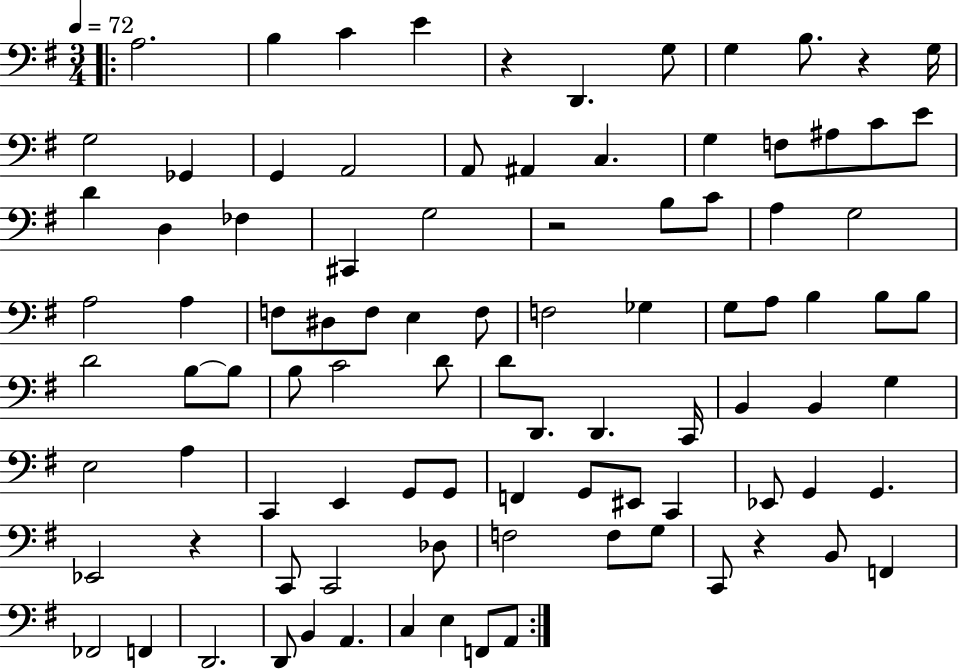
A3/h. B3/q C4/q E4/q R/q D2/q. G3/e G3/q B3/e. R/q G3/s G3/h Gb2/q G2/q A2/h A2/e A#2/q C3/q. G3/q F3/e A#3/e C4/e E4/e D4/q D3/q Fb3/q C#2/q G3/h R/h B3/e C4/e A3/q G3/h A3/h A3/q F3/e D#3/e F3/e E3/q F3/e F3/h Gb3/q G3/e A3/e B3/q B3/e B3/e D4/h B3/e B3/e B3/e C4/h D4/e D4/e D2/e. D2/q. C2/s B2/q B2/q G3/q E3/h A3/q C2/q E2/q G2/e G2/e F2/q G2/e E#2/e C2/q Eb2/e G2/q G2/q. Eb2/h R/q C2/e C2/h Db3/e F3/h F3/e G3/e C2/e R/q B2/e F2/q Fb2/h F2/q D2/h. D2/e B2/q A2/q. C3/q E3/q F2/e A2/e